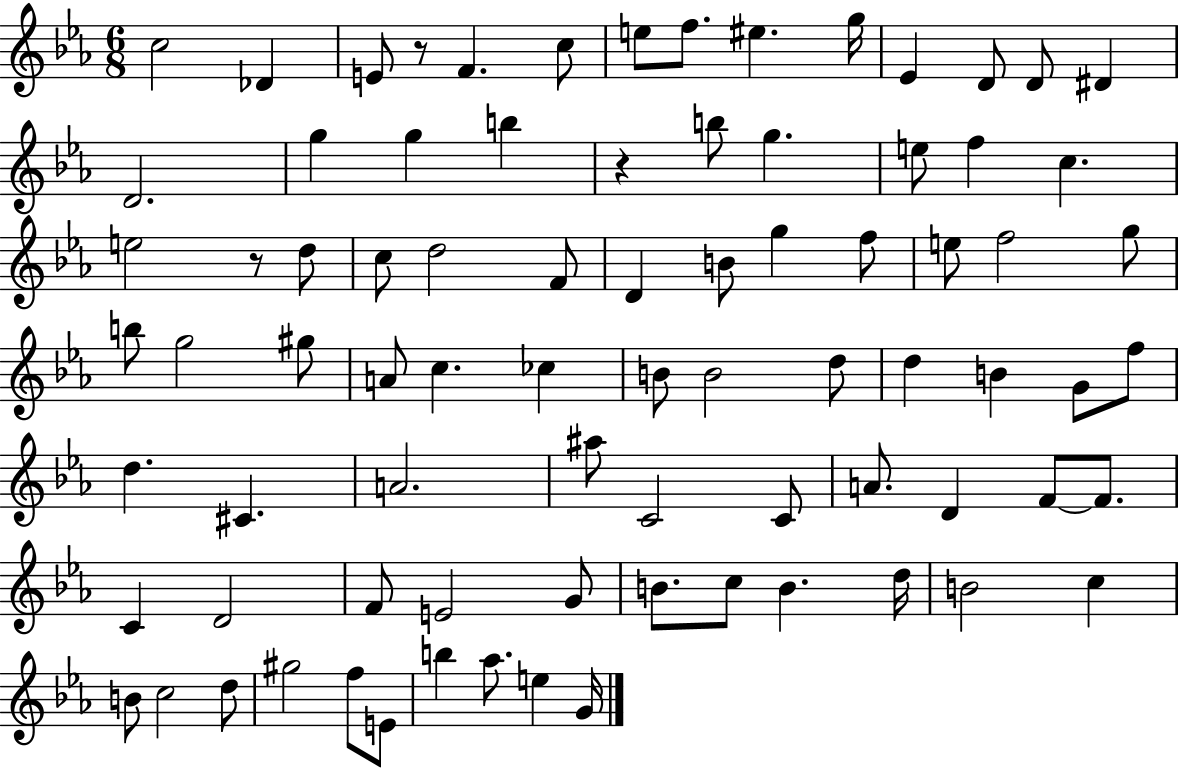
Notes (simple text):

C5/h Db4/q E4/e R/e F4/q. C5/e E5/e F5/e. E#5/q. G5/s Eb4/q D4/e D4/e D#4/q D4/h. G5/q G5/q B5/q R/q B5/e G5/q. E5/e F5/q C5/q. E5/h R/e D5/e C5/e D5/h F4/e D4/q B4/e G5/q F5/e E5/e F5/h G5/e B5/e G5/h G#5/e A4/e C5/q. Cb5/q B4/e B4/h D5/e D5/q B4/q G4/e F5/e D5/q. C#4/q. A4/h. A#5/e C4/h C4/e A4/e. D4/q F4/e F4/e. C4/q D4/h F4/e E4/h G4/e B4/e. C5/e B4/q. D5/s B4/h C5/q B4/e C5/h D5/e G#5/h F5/e E4/e B5/q Ab5/e. E5/q G4/s